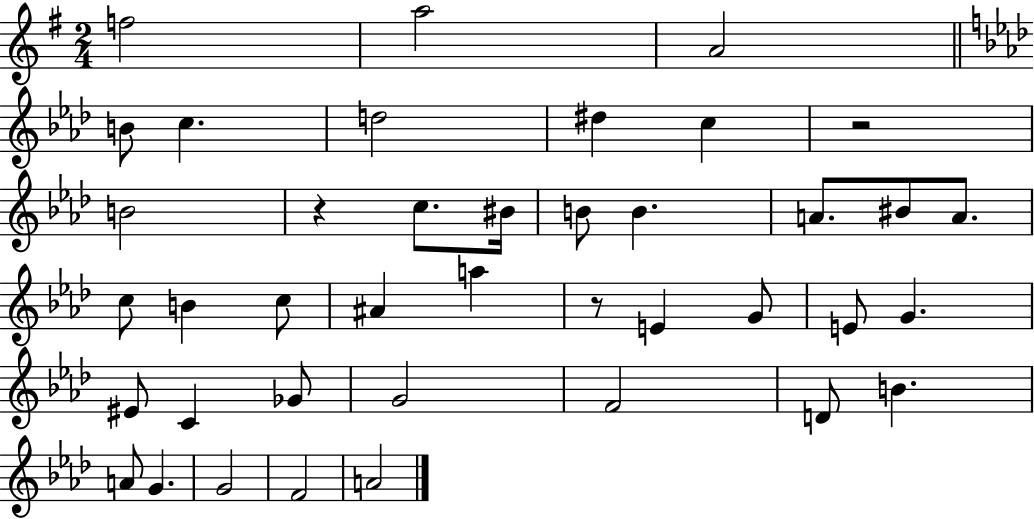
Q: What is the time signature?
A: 2/4